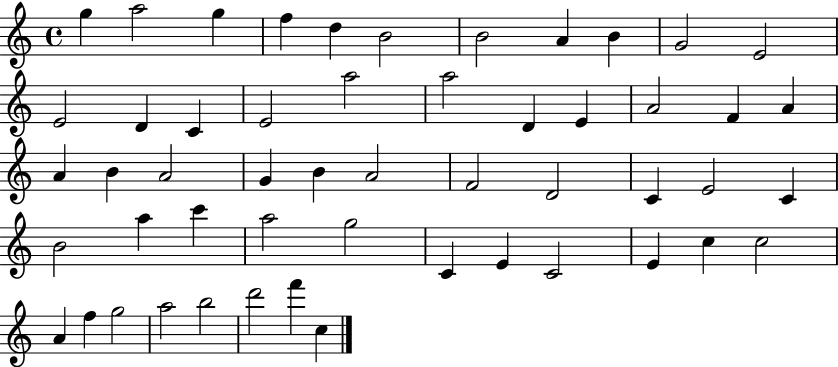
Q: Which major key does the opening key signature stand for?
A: C major